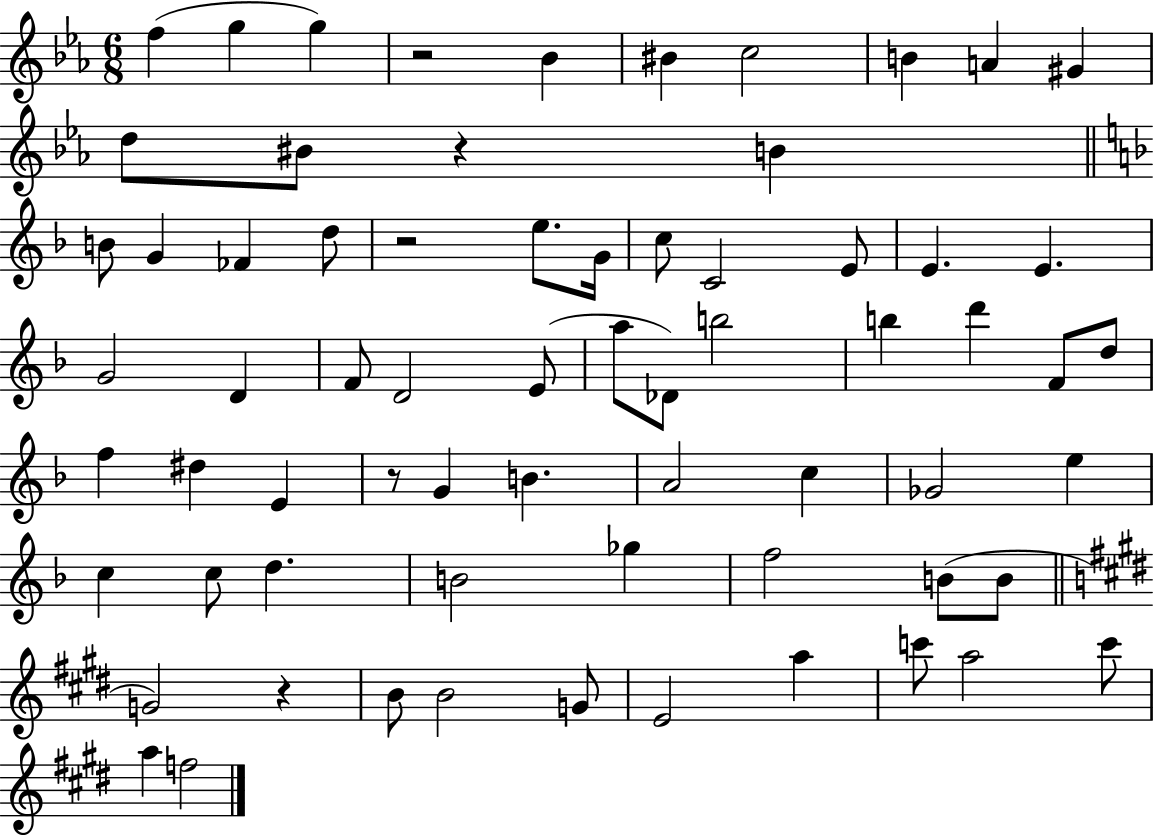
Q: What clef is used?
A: treble